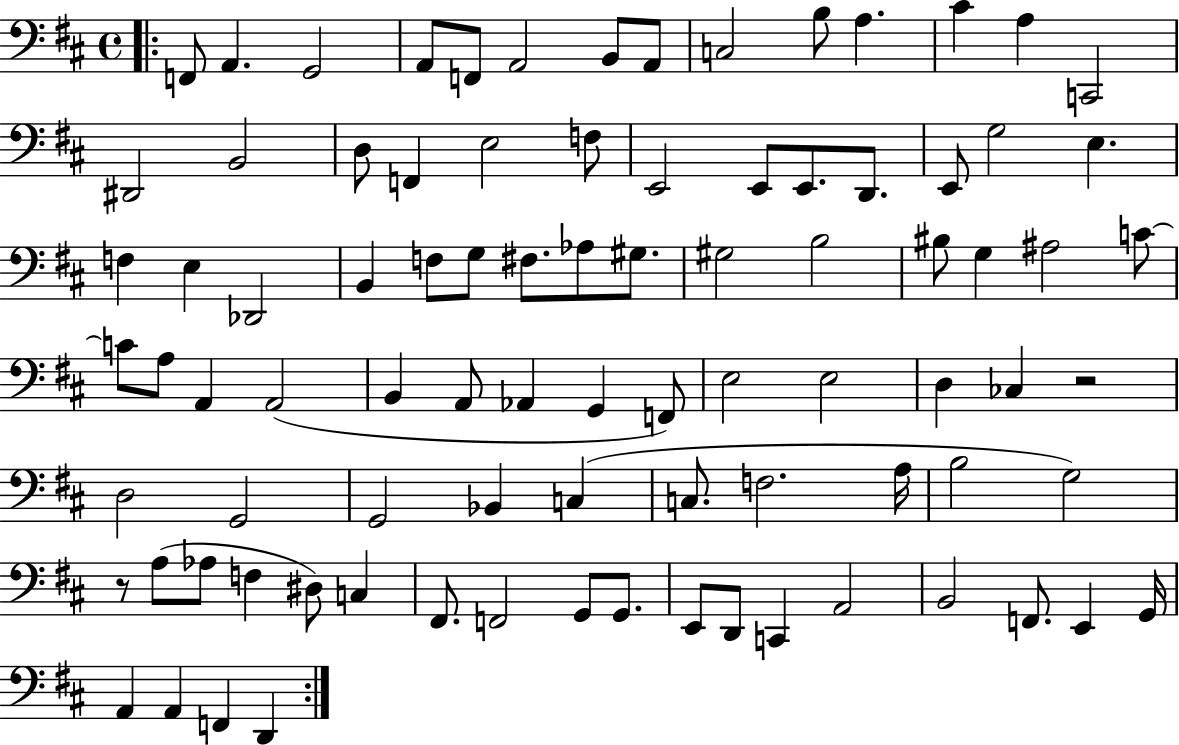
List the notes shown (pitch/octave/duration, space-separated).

F2/e A2/q. G2/h A2/e F2/e A2/h B2/e A2/e C3/h B3/e A3/q. C#4/q A3/q C2/h D#2/h B2/h D3/e F2/q E3/h F3/e E2/h E2/e E2/e. D2/e. E2/e G3/h E3/q. F3/q E3/q Db2/h B2/q F3/e G3/e F#3/e. Ab3/e G#3/e. G#3/h B3/h B#3/e G3/q A#3/h C4/e C4/e A3/e A2/q A2/h B2/q A2/e Ab2/q G2/q F2/e E3/h E3/h D3/q Cb3/q R/h D3/h G2/h G2/h Bb2/q C3/q C3/e. F3/h. A3/s B3/h G3/h R/e A3/e Ab3/e F3/q D#3/e C3/q F#2/e. F2/h G2/e G2/e. E2/e D2/e C2/q A2/h B2/h F2/e. E2/q G2/s A2/q A2/q F2/q D2/q